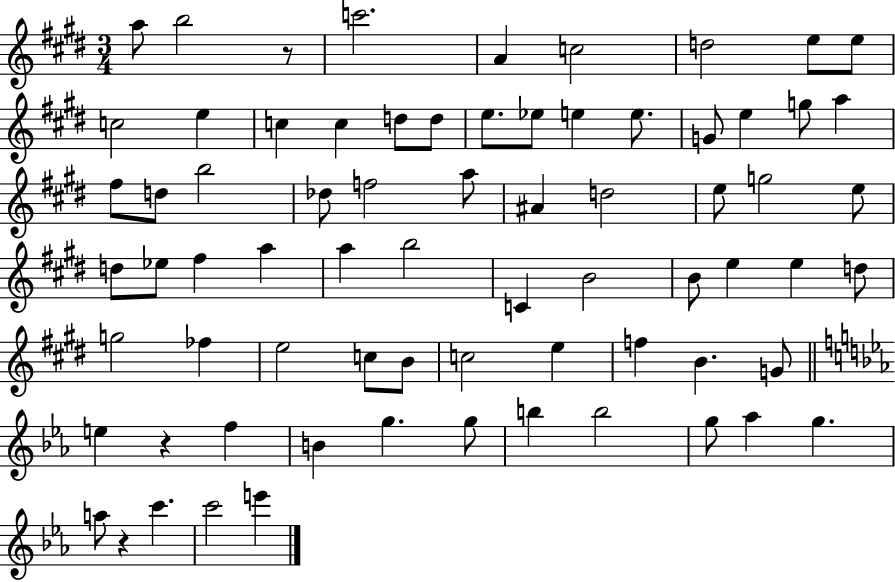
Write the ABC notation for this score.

X:1
T:
M:3/4
L:1/8
K:E
a b4 z | =c'6 | A2 =c4 | =d4 e e |
=c4 e2 | =c2 =c2 =d =d | e3/2 _e =e2 =e3/2 | =G e2 =g a2 |
f =d b4 | _d =f4 a | ^A2 =d4 | e =g4 e |
=d _e f2 a2 | a2 b4 | =C2 B4 | B e2 e2 =d |
=g4 _f2 | e4 =c B | =c4 e2 | =f2 B3 =G ||
K:Eb
=e2 z2 f2 | =B2 g3 g | =b2 =b4 | g a2 g3 |
=a z2 c'3 | c'4 =e'2 |]